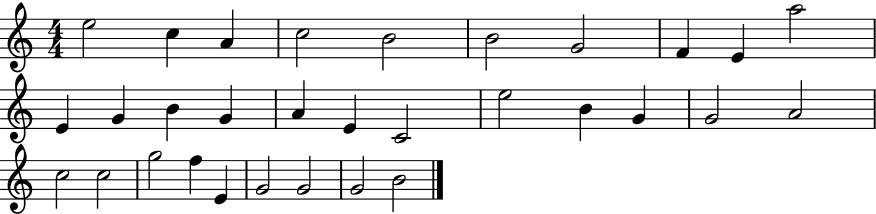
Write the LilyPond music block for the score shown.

{
  \clef treble
  \numericTimeSignature
  \time 4/4
  \key c \major
  e''2 c''4 a'4 | c''2 b'2 | b'2 g'2 | f'4 e'4 a''2 | \break e'4 g'4 b'4 g'4 | a'4 e'4 c'2 | e''2 b'4 g'4 | g'2 a'2 | \break c''2 c''2 | g''2 f''4 e'4 | g'2 g'2 | g'2 b'2 | \break \bar "|."
}